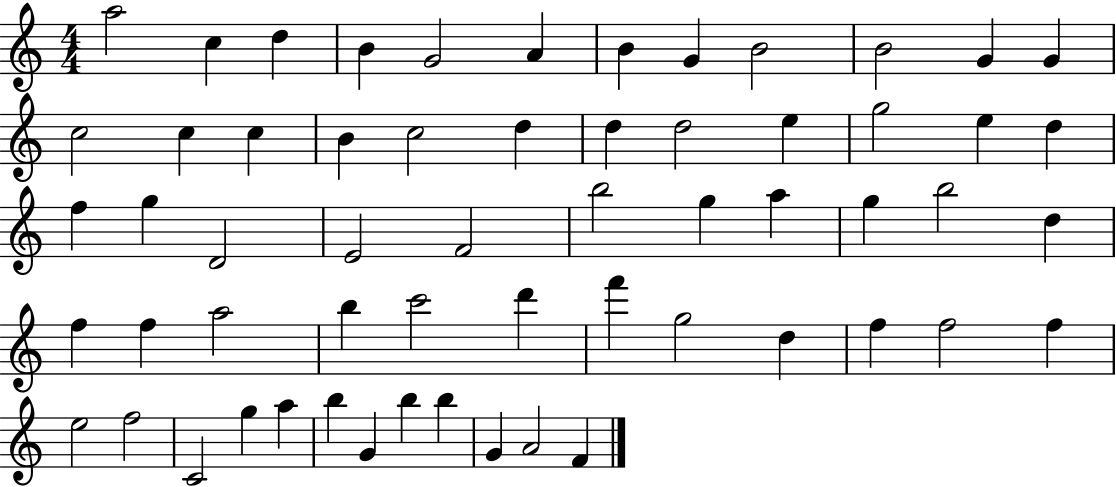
{
  \clef treble
  \numericTimeSignature
  \time 4/4
  \key c \major
  a''2 c''4 d''4 | b'4 g'2 a'4 | b'4 g'4 b'2 | b'2 g'4 g'4 | \break c''2 c''4 c''4 | b'4 c''2 d''4 | d''4 d''2 e''4 | g''2 e''4 d''4 | \break f''4 g''4 d'2 | e'2 f'2 | b''2 g''4 a''4 | g''4 b''2 d''4 | \break f''4 f''4 a''2 | b''4 c'''2 d'''4 | f'''4 g''2 d''4 | f''4 f''2 f''4 | \break e''2 f''2 | c'2 g''4 a''4 | b''4 g'4 b''4 b''4 | g'4 a'2 f'4 | \break \bar "|."
}